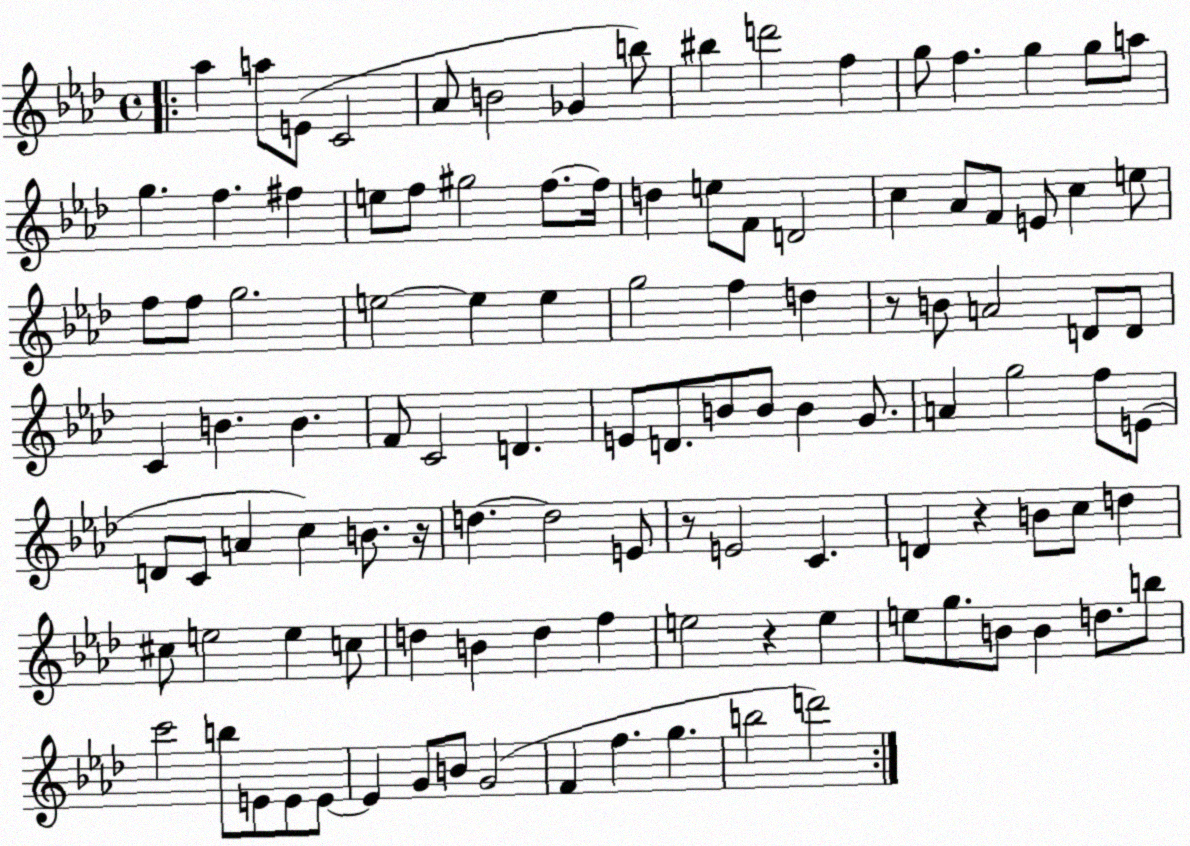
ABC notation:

X:1
T:
M:C
L:1/8
K:Ab
|: a2 =a (=E C4 | A =B4 _G2 =b) | ^b2 =d'4 f2 | g f3 g2 g =a |
g3 f3 ^f2 | =e f ^g4 f3/2- f/2 | =d2 =e F =D4 | c2 A F =E c2 =e |
f f g6 | =e4- =e2 =e2 | g4 f2 =d2 | z =B =A4 =D =D |
C2 =B3 =B3 | F C4 =D3 | =E =D3/2 =B =B =B2 G3/2 | =A2 g4 f (=E |
=D C =A2 c2) =B3/2 z/2 | =d3- =d4 =E | z =E4 C3 | =D2 z2 =B c =d2 |
^c =e4 =e2 =c | =d2 =B2 =d2 f2 | =e4 z2 =e2 | =e g3/2 =B =B2 =d3/2 =b |
c'4 =b =E =E =E- | =E2 G =B (G4 | F2 f3 g3 | =b4 =d'4) :|